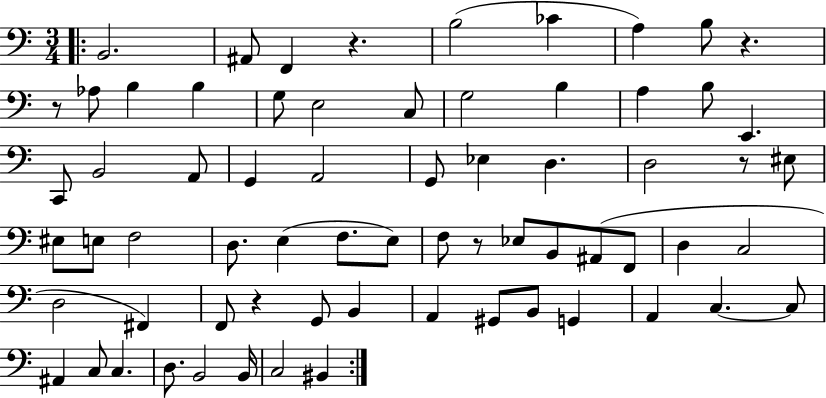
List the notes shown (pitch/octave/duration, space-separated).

B2/h. A#2/e F2/q R/q. B3/h Cb4/q A3/q B3/e R/q. R/e Ab3/e B3/q B3/q G3/e E3/h C3/e G3/h B3/q A3/q B3/e E2/q. C2/e B2/h A2/e G2/q A2/h G2/e Eb3/q D3/q. D3/h R/e E#3/e E#3/e E3/e F3/h D3/e. E3/q F3/e. E3/e F3/e R/e Eb3/e B2/e A#2/e F2/e D3/q C3/h D3/h F#2/q F2/e R/q G2/e B2/q A2/q G#2/e B2/e G2/q A2/q C3/q. C3/e A#2/q C3/e C3/q. D3/e. B2/h B2/s C3/h B#2/q